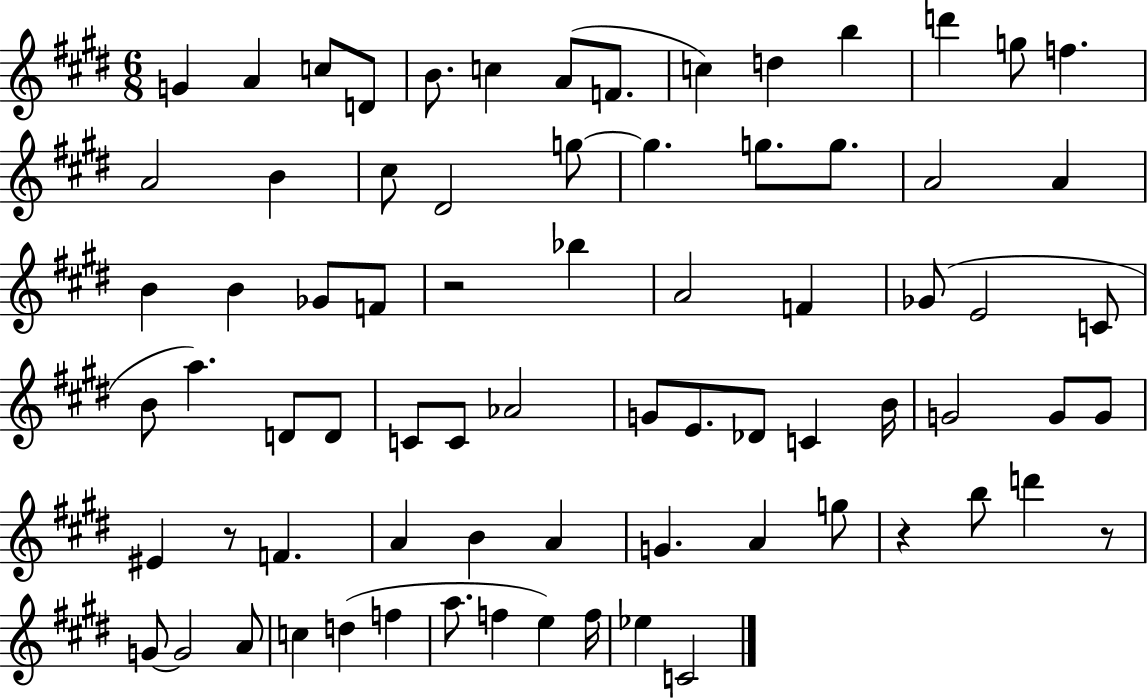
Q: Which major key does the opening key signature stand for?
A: E major